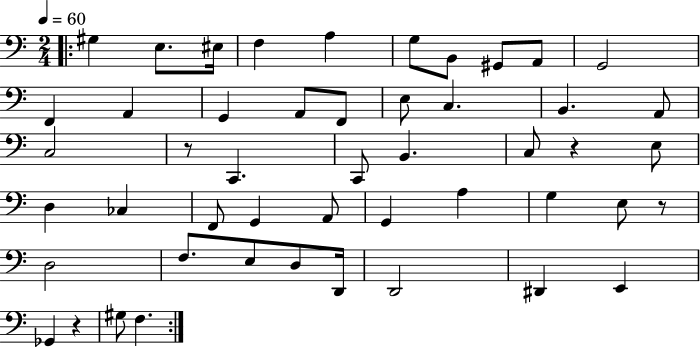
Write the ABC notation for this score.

X:1
T:
M:2/4
L:1/8
Q:1/4=60
K:C clef=bass
|: ^G,2 E,3/2 ^E,/2 | F,2 A,2 | G, B,, ^G,, A,, | G,,4 |
F,,2 A,,2 | G,,2 A,, F,, | E, C,3 | B,,3 A,, |
C,4 | z C,,3 | C,, B,,3 | C, z2 E, |
D,2 _C,2 | F,, G,,2 A,, | G,,2 A,2 | G,2 E, z |
D,4 | F,3/2 E, D, D,,/2 | D,,4 | ^D,,2 E,,2 |
_G,,2 z2 | ^G, F,3 :|